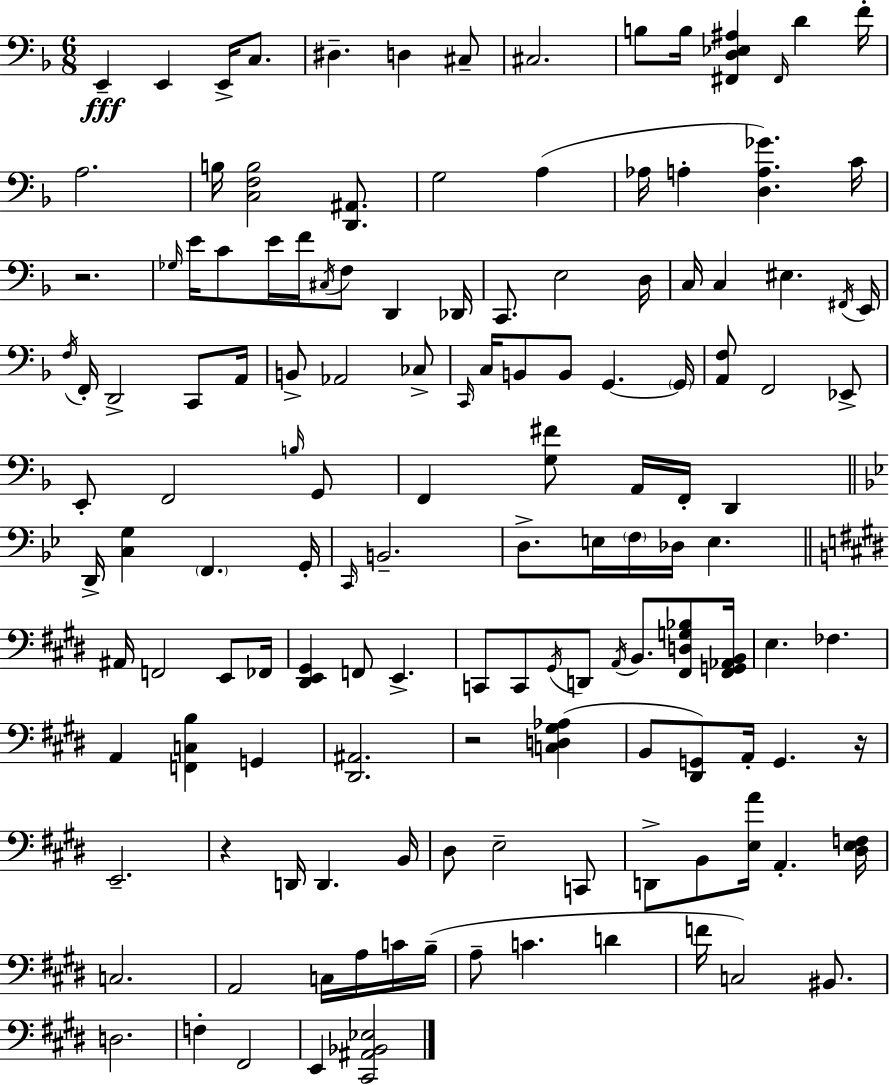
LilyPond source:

{
  \clef bass
  \numericTimeSignature
  \time 6/8
  \key d \minor
  e,4--\fff e,4 e,16-> c8. | dis4.-- d4 cis8-- | cis2. | b8 b16 <fis, d ees ais>4 \grace { fis,16 } d'4 f'16-. | \break a2. | b16 <c f b>2 <d, ais,>8. | g2 a4( | aes16 a4-. <d a ges'>4.) c'16 | \break r2. | \grace { ges16 } e'16 c'8 e'16 f'16 \acciaccatura { cis16 } f8 d,4 des,16 | c,8. e2 d16 | c16 c4 eis4. \acciaccatura { fis,16 } e,16 | \break \acciaccatura { f16 } f,16-. d,2-> c,8 a,16 | b,8-> aes,2 ces8-> | \grace { c,16 } c16 b,8 b,8 g,4.~ \parenthesize g,16 | <a, f>8 f,2 ees,8-> | \break e,8-. f,2 \grace { b16 } g,8 | f,4 <g fis'>8 a,16 f,16-. d,4 | \bar "||" \break \key g \minor d,16-> <c g>4 \parenthesize f,4. g,16-. | \grace { c,16 } b,2.-- | d8.-> e16 \parenthesize f16 des16 e4. | \bar "||" \break \key e \major ais,16 f,2 e,8 fes,16 | <dis, e, gis,>4 f,8 e,4.-> | c,8 c,8 \acciaccatura { gis,16 } d,8 \acciaccatura { a,16 } b,8. <fis, d g bes>8 <fis, g, aes, b,>16 | e4. fes4. | \break a,4 <f, c b>4 g,4 | <dis, ais,>2. | r2 <c d gis aes>4( | b,8 <dis, g,>8) a,16-. g,4. r16 | \break e,2.-- | r4 d,16 d,4. b,16 | dis8 e2-- c,8 | d,8-> b,8 <e a'>16 a,4.-. <dis e f>16 | \break c2. | a,2 c16 a16 c'16 b16--( | a8-- c'4. d'4 | f'16 c2) bis,8. | \break d2. | f4-. fis,2 | e,4 <cis, ais, bes, ees>2 | \bar "|."
}